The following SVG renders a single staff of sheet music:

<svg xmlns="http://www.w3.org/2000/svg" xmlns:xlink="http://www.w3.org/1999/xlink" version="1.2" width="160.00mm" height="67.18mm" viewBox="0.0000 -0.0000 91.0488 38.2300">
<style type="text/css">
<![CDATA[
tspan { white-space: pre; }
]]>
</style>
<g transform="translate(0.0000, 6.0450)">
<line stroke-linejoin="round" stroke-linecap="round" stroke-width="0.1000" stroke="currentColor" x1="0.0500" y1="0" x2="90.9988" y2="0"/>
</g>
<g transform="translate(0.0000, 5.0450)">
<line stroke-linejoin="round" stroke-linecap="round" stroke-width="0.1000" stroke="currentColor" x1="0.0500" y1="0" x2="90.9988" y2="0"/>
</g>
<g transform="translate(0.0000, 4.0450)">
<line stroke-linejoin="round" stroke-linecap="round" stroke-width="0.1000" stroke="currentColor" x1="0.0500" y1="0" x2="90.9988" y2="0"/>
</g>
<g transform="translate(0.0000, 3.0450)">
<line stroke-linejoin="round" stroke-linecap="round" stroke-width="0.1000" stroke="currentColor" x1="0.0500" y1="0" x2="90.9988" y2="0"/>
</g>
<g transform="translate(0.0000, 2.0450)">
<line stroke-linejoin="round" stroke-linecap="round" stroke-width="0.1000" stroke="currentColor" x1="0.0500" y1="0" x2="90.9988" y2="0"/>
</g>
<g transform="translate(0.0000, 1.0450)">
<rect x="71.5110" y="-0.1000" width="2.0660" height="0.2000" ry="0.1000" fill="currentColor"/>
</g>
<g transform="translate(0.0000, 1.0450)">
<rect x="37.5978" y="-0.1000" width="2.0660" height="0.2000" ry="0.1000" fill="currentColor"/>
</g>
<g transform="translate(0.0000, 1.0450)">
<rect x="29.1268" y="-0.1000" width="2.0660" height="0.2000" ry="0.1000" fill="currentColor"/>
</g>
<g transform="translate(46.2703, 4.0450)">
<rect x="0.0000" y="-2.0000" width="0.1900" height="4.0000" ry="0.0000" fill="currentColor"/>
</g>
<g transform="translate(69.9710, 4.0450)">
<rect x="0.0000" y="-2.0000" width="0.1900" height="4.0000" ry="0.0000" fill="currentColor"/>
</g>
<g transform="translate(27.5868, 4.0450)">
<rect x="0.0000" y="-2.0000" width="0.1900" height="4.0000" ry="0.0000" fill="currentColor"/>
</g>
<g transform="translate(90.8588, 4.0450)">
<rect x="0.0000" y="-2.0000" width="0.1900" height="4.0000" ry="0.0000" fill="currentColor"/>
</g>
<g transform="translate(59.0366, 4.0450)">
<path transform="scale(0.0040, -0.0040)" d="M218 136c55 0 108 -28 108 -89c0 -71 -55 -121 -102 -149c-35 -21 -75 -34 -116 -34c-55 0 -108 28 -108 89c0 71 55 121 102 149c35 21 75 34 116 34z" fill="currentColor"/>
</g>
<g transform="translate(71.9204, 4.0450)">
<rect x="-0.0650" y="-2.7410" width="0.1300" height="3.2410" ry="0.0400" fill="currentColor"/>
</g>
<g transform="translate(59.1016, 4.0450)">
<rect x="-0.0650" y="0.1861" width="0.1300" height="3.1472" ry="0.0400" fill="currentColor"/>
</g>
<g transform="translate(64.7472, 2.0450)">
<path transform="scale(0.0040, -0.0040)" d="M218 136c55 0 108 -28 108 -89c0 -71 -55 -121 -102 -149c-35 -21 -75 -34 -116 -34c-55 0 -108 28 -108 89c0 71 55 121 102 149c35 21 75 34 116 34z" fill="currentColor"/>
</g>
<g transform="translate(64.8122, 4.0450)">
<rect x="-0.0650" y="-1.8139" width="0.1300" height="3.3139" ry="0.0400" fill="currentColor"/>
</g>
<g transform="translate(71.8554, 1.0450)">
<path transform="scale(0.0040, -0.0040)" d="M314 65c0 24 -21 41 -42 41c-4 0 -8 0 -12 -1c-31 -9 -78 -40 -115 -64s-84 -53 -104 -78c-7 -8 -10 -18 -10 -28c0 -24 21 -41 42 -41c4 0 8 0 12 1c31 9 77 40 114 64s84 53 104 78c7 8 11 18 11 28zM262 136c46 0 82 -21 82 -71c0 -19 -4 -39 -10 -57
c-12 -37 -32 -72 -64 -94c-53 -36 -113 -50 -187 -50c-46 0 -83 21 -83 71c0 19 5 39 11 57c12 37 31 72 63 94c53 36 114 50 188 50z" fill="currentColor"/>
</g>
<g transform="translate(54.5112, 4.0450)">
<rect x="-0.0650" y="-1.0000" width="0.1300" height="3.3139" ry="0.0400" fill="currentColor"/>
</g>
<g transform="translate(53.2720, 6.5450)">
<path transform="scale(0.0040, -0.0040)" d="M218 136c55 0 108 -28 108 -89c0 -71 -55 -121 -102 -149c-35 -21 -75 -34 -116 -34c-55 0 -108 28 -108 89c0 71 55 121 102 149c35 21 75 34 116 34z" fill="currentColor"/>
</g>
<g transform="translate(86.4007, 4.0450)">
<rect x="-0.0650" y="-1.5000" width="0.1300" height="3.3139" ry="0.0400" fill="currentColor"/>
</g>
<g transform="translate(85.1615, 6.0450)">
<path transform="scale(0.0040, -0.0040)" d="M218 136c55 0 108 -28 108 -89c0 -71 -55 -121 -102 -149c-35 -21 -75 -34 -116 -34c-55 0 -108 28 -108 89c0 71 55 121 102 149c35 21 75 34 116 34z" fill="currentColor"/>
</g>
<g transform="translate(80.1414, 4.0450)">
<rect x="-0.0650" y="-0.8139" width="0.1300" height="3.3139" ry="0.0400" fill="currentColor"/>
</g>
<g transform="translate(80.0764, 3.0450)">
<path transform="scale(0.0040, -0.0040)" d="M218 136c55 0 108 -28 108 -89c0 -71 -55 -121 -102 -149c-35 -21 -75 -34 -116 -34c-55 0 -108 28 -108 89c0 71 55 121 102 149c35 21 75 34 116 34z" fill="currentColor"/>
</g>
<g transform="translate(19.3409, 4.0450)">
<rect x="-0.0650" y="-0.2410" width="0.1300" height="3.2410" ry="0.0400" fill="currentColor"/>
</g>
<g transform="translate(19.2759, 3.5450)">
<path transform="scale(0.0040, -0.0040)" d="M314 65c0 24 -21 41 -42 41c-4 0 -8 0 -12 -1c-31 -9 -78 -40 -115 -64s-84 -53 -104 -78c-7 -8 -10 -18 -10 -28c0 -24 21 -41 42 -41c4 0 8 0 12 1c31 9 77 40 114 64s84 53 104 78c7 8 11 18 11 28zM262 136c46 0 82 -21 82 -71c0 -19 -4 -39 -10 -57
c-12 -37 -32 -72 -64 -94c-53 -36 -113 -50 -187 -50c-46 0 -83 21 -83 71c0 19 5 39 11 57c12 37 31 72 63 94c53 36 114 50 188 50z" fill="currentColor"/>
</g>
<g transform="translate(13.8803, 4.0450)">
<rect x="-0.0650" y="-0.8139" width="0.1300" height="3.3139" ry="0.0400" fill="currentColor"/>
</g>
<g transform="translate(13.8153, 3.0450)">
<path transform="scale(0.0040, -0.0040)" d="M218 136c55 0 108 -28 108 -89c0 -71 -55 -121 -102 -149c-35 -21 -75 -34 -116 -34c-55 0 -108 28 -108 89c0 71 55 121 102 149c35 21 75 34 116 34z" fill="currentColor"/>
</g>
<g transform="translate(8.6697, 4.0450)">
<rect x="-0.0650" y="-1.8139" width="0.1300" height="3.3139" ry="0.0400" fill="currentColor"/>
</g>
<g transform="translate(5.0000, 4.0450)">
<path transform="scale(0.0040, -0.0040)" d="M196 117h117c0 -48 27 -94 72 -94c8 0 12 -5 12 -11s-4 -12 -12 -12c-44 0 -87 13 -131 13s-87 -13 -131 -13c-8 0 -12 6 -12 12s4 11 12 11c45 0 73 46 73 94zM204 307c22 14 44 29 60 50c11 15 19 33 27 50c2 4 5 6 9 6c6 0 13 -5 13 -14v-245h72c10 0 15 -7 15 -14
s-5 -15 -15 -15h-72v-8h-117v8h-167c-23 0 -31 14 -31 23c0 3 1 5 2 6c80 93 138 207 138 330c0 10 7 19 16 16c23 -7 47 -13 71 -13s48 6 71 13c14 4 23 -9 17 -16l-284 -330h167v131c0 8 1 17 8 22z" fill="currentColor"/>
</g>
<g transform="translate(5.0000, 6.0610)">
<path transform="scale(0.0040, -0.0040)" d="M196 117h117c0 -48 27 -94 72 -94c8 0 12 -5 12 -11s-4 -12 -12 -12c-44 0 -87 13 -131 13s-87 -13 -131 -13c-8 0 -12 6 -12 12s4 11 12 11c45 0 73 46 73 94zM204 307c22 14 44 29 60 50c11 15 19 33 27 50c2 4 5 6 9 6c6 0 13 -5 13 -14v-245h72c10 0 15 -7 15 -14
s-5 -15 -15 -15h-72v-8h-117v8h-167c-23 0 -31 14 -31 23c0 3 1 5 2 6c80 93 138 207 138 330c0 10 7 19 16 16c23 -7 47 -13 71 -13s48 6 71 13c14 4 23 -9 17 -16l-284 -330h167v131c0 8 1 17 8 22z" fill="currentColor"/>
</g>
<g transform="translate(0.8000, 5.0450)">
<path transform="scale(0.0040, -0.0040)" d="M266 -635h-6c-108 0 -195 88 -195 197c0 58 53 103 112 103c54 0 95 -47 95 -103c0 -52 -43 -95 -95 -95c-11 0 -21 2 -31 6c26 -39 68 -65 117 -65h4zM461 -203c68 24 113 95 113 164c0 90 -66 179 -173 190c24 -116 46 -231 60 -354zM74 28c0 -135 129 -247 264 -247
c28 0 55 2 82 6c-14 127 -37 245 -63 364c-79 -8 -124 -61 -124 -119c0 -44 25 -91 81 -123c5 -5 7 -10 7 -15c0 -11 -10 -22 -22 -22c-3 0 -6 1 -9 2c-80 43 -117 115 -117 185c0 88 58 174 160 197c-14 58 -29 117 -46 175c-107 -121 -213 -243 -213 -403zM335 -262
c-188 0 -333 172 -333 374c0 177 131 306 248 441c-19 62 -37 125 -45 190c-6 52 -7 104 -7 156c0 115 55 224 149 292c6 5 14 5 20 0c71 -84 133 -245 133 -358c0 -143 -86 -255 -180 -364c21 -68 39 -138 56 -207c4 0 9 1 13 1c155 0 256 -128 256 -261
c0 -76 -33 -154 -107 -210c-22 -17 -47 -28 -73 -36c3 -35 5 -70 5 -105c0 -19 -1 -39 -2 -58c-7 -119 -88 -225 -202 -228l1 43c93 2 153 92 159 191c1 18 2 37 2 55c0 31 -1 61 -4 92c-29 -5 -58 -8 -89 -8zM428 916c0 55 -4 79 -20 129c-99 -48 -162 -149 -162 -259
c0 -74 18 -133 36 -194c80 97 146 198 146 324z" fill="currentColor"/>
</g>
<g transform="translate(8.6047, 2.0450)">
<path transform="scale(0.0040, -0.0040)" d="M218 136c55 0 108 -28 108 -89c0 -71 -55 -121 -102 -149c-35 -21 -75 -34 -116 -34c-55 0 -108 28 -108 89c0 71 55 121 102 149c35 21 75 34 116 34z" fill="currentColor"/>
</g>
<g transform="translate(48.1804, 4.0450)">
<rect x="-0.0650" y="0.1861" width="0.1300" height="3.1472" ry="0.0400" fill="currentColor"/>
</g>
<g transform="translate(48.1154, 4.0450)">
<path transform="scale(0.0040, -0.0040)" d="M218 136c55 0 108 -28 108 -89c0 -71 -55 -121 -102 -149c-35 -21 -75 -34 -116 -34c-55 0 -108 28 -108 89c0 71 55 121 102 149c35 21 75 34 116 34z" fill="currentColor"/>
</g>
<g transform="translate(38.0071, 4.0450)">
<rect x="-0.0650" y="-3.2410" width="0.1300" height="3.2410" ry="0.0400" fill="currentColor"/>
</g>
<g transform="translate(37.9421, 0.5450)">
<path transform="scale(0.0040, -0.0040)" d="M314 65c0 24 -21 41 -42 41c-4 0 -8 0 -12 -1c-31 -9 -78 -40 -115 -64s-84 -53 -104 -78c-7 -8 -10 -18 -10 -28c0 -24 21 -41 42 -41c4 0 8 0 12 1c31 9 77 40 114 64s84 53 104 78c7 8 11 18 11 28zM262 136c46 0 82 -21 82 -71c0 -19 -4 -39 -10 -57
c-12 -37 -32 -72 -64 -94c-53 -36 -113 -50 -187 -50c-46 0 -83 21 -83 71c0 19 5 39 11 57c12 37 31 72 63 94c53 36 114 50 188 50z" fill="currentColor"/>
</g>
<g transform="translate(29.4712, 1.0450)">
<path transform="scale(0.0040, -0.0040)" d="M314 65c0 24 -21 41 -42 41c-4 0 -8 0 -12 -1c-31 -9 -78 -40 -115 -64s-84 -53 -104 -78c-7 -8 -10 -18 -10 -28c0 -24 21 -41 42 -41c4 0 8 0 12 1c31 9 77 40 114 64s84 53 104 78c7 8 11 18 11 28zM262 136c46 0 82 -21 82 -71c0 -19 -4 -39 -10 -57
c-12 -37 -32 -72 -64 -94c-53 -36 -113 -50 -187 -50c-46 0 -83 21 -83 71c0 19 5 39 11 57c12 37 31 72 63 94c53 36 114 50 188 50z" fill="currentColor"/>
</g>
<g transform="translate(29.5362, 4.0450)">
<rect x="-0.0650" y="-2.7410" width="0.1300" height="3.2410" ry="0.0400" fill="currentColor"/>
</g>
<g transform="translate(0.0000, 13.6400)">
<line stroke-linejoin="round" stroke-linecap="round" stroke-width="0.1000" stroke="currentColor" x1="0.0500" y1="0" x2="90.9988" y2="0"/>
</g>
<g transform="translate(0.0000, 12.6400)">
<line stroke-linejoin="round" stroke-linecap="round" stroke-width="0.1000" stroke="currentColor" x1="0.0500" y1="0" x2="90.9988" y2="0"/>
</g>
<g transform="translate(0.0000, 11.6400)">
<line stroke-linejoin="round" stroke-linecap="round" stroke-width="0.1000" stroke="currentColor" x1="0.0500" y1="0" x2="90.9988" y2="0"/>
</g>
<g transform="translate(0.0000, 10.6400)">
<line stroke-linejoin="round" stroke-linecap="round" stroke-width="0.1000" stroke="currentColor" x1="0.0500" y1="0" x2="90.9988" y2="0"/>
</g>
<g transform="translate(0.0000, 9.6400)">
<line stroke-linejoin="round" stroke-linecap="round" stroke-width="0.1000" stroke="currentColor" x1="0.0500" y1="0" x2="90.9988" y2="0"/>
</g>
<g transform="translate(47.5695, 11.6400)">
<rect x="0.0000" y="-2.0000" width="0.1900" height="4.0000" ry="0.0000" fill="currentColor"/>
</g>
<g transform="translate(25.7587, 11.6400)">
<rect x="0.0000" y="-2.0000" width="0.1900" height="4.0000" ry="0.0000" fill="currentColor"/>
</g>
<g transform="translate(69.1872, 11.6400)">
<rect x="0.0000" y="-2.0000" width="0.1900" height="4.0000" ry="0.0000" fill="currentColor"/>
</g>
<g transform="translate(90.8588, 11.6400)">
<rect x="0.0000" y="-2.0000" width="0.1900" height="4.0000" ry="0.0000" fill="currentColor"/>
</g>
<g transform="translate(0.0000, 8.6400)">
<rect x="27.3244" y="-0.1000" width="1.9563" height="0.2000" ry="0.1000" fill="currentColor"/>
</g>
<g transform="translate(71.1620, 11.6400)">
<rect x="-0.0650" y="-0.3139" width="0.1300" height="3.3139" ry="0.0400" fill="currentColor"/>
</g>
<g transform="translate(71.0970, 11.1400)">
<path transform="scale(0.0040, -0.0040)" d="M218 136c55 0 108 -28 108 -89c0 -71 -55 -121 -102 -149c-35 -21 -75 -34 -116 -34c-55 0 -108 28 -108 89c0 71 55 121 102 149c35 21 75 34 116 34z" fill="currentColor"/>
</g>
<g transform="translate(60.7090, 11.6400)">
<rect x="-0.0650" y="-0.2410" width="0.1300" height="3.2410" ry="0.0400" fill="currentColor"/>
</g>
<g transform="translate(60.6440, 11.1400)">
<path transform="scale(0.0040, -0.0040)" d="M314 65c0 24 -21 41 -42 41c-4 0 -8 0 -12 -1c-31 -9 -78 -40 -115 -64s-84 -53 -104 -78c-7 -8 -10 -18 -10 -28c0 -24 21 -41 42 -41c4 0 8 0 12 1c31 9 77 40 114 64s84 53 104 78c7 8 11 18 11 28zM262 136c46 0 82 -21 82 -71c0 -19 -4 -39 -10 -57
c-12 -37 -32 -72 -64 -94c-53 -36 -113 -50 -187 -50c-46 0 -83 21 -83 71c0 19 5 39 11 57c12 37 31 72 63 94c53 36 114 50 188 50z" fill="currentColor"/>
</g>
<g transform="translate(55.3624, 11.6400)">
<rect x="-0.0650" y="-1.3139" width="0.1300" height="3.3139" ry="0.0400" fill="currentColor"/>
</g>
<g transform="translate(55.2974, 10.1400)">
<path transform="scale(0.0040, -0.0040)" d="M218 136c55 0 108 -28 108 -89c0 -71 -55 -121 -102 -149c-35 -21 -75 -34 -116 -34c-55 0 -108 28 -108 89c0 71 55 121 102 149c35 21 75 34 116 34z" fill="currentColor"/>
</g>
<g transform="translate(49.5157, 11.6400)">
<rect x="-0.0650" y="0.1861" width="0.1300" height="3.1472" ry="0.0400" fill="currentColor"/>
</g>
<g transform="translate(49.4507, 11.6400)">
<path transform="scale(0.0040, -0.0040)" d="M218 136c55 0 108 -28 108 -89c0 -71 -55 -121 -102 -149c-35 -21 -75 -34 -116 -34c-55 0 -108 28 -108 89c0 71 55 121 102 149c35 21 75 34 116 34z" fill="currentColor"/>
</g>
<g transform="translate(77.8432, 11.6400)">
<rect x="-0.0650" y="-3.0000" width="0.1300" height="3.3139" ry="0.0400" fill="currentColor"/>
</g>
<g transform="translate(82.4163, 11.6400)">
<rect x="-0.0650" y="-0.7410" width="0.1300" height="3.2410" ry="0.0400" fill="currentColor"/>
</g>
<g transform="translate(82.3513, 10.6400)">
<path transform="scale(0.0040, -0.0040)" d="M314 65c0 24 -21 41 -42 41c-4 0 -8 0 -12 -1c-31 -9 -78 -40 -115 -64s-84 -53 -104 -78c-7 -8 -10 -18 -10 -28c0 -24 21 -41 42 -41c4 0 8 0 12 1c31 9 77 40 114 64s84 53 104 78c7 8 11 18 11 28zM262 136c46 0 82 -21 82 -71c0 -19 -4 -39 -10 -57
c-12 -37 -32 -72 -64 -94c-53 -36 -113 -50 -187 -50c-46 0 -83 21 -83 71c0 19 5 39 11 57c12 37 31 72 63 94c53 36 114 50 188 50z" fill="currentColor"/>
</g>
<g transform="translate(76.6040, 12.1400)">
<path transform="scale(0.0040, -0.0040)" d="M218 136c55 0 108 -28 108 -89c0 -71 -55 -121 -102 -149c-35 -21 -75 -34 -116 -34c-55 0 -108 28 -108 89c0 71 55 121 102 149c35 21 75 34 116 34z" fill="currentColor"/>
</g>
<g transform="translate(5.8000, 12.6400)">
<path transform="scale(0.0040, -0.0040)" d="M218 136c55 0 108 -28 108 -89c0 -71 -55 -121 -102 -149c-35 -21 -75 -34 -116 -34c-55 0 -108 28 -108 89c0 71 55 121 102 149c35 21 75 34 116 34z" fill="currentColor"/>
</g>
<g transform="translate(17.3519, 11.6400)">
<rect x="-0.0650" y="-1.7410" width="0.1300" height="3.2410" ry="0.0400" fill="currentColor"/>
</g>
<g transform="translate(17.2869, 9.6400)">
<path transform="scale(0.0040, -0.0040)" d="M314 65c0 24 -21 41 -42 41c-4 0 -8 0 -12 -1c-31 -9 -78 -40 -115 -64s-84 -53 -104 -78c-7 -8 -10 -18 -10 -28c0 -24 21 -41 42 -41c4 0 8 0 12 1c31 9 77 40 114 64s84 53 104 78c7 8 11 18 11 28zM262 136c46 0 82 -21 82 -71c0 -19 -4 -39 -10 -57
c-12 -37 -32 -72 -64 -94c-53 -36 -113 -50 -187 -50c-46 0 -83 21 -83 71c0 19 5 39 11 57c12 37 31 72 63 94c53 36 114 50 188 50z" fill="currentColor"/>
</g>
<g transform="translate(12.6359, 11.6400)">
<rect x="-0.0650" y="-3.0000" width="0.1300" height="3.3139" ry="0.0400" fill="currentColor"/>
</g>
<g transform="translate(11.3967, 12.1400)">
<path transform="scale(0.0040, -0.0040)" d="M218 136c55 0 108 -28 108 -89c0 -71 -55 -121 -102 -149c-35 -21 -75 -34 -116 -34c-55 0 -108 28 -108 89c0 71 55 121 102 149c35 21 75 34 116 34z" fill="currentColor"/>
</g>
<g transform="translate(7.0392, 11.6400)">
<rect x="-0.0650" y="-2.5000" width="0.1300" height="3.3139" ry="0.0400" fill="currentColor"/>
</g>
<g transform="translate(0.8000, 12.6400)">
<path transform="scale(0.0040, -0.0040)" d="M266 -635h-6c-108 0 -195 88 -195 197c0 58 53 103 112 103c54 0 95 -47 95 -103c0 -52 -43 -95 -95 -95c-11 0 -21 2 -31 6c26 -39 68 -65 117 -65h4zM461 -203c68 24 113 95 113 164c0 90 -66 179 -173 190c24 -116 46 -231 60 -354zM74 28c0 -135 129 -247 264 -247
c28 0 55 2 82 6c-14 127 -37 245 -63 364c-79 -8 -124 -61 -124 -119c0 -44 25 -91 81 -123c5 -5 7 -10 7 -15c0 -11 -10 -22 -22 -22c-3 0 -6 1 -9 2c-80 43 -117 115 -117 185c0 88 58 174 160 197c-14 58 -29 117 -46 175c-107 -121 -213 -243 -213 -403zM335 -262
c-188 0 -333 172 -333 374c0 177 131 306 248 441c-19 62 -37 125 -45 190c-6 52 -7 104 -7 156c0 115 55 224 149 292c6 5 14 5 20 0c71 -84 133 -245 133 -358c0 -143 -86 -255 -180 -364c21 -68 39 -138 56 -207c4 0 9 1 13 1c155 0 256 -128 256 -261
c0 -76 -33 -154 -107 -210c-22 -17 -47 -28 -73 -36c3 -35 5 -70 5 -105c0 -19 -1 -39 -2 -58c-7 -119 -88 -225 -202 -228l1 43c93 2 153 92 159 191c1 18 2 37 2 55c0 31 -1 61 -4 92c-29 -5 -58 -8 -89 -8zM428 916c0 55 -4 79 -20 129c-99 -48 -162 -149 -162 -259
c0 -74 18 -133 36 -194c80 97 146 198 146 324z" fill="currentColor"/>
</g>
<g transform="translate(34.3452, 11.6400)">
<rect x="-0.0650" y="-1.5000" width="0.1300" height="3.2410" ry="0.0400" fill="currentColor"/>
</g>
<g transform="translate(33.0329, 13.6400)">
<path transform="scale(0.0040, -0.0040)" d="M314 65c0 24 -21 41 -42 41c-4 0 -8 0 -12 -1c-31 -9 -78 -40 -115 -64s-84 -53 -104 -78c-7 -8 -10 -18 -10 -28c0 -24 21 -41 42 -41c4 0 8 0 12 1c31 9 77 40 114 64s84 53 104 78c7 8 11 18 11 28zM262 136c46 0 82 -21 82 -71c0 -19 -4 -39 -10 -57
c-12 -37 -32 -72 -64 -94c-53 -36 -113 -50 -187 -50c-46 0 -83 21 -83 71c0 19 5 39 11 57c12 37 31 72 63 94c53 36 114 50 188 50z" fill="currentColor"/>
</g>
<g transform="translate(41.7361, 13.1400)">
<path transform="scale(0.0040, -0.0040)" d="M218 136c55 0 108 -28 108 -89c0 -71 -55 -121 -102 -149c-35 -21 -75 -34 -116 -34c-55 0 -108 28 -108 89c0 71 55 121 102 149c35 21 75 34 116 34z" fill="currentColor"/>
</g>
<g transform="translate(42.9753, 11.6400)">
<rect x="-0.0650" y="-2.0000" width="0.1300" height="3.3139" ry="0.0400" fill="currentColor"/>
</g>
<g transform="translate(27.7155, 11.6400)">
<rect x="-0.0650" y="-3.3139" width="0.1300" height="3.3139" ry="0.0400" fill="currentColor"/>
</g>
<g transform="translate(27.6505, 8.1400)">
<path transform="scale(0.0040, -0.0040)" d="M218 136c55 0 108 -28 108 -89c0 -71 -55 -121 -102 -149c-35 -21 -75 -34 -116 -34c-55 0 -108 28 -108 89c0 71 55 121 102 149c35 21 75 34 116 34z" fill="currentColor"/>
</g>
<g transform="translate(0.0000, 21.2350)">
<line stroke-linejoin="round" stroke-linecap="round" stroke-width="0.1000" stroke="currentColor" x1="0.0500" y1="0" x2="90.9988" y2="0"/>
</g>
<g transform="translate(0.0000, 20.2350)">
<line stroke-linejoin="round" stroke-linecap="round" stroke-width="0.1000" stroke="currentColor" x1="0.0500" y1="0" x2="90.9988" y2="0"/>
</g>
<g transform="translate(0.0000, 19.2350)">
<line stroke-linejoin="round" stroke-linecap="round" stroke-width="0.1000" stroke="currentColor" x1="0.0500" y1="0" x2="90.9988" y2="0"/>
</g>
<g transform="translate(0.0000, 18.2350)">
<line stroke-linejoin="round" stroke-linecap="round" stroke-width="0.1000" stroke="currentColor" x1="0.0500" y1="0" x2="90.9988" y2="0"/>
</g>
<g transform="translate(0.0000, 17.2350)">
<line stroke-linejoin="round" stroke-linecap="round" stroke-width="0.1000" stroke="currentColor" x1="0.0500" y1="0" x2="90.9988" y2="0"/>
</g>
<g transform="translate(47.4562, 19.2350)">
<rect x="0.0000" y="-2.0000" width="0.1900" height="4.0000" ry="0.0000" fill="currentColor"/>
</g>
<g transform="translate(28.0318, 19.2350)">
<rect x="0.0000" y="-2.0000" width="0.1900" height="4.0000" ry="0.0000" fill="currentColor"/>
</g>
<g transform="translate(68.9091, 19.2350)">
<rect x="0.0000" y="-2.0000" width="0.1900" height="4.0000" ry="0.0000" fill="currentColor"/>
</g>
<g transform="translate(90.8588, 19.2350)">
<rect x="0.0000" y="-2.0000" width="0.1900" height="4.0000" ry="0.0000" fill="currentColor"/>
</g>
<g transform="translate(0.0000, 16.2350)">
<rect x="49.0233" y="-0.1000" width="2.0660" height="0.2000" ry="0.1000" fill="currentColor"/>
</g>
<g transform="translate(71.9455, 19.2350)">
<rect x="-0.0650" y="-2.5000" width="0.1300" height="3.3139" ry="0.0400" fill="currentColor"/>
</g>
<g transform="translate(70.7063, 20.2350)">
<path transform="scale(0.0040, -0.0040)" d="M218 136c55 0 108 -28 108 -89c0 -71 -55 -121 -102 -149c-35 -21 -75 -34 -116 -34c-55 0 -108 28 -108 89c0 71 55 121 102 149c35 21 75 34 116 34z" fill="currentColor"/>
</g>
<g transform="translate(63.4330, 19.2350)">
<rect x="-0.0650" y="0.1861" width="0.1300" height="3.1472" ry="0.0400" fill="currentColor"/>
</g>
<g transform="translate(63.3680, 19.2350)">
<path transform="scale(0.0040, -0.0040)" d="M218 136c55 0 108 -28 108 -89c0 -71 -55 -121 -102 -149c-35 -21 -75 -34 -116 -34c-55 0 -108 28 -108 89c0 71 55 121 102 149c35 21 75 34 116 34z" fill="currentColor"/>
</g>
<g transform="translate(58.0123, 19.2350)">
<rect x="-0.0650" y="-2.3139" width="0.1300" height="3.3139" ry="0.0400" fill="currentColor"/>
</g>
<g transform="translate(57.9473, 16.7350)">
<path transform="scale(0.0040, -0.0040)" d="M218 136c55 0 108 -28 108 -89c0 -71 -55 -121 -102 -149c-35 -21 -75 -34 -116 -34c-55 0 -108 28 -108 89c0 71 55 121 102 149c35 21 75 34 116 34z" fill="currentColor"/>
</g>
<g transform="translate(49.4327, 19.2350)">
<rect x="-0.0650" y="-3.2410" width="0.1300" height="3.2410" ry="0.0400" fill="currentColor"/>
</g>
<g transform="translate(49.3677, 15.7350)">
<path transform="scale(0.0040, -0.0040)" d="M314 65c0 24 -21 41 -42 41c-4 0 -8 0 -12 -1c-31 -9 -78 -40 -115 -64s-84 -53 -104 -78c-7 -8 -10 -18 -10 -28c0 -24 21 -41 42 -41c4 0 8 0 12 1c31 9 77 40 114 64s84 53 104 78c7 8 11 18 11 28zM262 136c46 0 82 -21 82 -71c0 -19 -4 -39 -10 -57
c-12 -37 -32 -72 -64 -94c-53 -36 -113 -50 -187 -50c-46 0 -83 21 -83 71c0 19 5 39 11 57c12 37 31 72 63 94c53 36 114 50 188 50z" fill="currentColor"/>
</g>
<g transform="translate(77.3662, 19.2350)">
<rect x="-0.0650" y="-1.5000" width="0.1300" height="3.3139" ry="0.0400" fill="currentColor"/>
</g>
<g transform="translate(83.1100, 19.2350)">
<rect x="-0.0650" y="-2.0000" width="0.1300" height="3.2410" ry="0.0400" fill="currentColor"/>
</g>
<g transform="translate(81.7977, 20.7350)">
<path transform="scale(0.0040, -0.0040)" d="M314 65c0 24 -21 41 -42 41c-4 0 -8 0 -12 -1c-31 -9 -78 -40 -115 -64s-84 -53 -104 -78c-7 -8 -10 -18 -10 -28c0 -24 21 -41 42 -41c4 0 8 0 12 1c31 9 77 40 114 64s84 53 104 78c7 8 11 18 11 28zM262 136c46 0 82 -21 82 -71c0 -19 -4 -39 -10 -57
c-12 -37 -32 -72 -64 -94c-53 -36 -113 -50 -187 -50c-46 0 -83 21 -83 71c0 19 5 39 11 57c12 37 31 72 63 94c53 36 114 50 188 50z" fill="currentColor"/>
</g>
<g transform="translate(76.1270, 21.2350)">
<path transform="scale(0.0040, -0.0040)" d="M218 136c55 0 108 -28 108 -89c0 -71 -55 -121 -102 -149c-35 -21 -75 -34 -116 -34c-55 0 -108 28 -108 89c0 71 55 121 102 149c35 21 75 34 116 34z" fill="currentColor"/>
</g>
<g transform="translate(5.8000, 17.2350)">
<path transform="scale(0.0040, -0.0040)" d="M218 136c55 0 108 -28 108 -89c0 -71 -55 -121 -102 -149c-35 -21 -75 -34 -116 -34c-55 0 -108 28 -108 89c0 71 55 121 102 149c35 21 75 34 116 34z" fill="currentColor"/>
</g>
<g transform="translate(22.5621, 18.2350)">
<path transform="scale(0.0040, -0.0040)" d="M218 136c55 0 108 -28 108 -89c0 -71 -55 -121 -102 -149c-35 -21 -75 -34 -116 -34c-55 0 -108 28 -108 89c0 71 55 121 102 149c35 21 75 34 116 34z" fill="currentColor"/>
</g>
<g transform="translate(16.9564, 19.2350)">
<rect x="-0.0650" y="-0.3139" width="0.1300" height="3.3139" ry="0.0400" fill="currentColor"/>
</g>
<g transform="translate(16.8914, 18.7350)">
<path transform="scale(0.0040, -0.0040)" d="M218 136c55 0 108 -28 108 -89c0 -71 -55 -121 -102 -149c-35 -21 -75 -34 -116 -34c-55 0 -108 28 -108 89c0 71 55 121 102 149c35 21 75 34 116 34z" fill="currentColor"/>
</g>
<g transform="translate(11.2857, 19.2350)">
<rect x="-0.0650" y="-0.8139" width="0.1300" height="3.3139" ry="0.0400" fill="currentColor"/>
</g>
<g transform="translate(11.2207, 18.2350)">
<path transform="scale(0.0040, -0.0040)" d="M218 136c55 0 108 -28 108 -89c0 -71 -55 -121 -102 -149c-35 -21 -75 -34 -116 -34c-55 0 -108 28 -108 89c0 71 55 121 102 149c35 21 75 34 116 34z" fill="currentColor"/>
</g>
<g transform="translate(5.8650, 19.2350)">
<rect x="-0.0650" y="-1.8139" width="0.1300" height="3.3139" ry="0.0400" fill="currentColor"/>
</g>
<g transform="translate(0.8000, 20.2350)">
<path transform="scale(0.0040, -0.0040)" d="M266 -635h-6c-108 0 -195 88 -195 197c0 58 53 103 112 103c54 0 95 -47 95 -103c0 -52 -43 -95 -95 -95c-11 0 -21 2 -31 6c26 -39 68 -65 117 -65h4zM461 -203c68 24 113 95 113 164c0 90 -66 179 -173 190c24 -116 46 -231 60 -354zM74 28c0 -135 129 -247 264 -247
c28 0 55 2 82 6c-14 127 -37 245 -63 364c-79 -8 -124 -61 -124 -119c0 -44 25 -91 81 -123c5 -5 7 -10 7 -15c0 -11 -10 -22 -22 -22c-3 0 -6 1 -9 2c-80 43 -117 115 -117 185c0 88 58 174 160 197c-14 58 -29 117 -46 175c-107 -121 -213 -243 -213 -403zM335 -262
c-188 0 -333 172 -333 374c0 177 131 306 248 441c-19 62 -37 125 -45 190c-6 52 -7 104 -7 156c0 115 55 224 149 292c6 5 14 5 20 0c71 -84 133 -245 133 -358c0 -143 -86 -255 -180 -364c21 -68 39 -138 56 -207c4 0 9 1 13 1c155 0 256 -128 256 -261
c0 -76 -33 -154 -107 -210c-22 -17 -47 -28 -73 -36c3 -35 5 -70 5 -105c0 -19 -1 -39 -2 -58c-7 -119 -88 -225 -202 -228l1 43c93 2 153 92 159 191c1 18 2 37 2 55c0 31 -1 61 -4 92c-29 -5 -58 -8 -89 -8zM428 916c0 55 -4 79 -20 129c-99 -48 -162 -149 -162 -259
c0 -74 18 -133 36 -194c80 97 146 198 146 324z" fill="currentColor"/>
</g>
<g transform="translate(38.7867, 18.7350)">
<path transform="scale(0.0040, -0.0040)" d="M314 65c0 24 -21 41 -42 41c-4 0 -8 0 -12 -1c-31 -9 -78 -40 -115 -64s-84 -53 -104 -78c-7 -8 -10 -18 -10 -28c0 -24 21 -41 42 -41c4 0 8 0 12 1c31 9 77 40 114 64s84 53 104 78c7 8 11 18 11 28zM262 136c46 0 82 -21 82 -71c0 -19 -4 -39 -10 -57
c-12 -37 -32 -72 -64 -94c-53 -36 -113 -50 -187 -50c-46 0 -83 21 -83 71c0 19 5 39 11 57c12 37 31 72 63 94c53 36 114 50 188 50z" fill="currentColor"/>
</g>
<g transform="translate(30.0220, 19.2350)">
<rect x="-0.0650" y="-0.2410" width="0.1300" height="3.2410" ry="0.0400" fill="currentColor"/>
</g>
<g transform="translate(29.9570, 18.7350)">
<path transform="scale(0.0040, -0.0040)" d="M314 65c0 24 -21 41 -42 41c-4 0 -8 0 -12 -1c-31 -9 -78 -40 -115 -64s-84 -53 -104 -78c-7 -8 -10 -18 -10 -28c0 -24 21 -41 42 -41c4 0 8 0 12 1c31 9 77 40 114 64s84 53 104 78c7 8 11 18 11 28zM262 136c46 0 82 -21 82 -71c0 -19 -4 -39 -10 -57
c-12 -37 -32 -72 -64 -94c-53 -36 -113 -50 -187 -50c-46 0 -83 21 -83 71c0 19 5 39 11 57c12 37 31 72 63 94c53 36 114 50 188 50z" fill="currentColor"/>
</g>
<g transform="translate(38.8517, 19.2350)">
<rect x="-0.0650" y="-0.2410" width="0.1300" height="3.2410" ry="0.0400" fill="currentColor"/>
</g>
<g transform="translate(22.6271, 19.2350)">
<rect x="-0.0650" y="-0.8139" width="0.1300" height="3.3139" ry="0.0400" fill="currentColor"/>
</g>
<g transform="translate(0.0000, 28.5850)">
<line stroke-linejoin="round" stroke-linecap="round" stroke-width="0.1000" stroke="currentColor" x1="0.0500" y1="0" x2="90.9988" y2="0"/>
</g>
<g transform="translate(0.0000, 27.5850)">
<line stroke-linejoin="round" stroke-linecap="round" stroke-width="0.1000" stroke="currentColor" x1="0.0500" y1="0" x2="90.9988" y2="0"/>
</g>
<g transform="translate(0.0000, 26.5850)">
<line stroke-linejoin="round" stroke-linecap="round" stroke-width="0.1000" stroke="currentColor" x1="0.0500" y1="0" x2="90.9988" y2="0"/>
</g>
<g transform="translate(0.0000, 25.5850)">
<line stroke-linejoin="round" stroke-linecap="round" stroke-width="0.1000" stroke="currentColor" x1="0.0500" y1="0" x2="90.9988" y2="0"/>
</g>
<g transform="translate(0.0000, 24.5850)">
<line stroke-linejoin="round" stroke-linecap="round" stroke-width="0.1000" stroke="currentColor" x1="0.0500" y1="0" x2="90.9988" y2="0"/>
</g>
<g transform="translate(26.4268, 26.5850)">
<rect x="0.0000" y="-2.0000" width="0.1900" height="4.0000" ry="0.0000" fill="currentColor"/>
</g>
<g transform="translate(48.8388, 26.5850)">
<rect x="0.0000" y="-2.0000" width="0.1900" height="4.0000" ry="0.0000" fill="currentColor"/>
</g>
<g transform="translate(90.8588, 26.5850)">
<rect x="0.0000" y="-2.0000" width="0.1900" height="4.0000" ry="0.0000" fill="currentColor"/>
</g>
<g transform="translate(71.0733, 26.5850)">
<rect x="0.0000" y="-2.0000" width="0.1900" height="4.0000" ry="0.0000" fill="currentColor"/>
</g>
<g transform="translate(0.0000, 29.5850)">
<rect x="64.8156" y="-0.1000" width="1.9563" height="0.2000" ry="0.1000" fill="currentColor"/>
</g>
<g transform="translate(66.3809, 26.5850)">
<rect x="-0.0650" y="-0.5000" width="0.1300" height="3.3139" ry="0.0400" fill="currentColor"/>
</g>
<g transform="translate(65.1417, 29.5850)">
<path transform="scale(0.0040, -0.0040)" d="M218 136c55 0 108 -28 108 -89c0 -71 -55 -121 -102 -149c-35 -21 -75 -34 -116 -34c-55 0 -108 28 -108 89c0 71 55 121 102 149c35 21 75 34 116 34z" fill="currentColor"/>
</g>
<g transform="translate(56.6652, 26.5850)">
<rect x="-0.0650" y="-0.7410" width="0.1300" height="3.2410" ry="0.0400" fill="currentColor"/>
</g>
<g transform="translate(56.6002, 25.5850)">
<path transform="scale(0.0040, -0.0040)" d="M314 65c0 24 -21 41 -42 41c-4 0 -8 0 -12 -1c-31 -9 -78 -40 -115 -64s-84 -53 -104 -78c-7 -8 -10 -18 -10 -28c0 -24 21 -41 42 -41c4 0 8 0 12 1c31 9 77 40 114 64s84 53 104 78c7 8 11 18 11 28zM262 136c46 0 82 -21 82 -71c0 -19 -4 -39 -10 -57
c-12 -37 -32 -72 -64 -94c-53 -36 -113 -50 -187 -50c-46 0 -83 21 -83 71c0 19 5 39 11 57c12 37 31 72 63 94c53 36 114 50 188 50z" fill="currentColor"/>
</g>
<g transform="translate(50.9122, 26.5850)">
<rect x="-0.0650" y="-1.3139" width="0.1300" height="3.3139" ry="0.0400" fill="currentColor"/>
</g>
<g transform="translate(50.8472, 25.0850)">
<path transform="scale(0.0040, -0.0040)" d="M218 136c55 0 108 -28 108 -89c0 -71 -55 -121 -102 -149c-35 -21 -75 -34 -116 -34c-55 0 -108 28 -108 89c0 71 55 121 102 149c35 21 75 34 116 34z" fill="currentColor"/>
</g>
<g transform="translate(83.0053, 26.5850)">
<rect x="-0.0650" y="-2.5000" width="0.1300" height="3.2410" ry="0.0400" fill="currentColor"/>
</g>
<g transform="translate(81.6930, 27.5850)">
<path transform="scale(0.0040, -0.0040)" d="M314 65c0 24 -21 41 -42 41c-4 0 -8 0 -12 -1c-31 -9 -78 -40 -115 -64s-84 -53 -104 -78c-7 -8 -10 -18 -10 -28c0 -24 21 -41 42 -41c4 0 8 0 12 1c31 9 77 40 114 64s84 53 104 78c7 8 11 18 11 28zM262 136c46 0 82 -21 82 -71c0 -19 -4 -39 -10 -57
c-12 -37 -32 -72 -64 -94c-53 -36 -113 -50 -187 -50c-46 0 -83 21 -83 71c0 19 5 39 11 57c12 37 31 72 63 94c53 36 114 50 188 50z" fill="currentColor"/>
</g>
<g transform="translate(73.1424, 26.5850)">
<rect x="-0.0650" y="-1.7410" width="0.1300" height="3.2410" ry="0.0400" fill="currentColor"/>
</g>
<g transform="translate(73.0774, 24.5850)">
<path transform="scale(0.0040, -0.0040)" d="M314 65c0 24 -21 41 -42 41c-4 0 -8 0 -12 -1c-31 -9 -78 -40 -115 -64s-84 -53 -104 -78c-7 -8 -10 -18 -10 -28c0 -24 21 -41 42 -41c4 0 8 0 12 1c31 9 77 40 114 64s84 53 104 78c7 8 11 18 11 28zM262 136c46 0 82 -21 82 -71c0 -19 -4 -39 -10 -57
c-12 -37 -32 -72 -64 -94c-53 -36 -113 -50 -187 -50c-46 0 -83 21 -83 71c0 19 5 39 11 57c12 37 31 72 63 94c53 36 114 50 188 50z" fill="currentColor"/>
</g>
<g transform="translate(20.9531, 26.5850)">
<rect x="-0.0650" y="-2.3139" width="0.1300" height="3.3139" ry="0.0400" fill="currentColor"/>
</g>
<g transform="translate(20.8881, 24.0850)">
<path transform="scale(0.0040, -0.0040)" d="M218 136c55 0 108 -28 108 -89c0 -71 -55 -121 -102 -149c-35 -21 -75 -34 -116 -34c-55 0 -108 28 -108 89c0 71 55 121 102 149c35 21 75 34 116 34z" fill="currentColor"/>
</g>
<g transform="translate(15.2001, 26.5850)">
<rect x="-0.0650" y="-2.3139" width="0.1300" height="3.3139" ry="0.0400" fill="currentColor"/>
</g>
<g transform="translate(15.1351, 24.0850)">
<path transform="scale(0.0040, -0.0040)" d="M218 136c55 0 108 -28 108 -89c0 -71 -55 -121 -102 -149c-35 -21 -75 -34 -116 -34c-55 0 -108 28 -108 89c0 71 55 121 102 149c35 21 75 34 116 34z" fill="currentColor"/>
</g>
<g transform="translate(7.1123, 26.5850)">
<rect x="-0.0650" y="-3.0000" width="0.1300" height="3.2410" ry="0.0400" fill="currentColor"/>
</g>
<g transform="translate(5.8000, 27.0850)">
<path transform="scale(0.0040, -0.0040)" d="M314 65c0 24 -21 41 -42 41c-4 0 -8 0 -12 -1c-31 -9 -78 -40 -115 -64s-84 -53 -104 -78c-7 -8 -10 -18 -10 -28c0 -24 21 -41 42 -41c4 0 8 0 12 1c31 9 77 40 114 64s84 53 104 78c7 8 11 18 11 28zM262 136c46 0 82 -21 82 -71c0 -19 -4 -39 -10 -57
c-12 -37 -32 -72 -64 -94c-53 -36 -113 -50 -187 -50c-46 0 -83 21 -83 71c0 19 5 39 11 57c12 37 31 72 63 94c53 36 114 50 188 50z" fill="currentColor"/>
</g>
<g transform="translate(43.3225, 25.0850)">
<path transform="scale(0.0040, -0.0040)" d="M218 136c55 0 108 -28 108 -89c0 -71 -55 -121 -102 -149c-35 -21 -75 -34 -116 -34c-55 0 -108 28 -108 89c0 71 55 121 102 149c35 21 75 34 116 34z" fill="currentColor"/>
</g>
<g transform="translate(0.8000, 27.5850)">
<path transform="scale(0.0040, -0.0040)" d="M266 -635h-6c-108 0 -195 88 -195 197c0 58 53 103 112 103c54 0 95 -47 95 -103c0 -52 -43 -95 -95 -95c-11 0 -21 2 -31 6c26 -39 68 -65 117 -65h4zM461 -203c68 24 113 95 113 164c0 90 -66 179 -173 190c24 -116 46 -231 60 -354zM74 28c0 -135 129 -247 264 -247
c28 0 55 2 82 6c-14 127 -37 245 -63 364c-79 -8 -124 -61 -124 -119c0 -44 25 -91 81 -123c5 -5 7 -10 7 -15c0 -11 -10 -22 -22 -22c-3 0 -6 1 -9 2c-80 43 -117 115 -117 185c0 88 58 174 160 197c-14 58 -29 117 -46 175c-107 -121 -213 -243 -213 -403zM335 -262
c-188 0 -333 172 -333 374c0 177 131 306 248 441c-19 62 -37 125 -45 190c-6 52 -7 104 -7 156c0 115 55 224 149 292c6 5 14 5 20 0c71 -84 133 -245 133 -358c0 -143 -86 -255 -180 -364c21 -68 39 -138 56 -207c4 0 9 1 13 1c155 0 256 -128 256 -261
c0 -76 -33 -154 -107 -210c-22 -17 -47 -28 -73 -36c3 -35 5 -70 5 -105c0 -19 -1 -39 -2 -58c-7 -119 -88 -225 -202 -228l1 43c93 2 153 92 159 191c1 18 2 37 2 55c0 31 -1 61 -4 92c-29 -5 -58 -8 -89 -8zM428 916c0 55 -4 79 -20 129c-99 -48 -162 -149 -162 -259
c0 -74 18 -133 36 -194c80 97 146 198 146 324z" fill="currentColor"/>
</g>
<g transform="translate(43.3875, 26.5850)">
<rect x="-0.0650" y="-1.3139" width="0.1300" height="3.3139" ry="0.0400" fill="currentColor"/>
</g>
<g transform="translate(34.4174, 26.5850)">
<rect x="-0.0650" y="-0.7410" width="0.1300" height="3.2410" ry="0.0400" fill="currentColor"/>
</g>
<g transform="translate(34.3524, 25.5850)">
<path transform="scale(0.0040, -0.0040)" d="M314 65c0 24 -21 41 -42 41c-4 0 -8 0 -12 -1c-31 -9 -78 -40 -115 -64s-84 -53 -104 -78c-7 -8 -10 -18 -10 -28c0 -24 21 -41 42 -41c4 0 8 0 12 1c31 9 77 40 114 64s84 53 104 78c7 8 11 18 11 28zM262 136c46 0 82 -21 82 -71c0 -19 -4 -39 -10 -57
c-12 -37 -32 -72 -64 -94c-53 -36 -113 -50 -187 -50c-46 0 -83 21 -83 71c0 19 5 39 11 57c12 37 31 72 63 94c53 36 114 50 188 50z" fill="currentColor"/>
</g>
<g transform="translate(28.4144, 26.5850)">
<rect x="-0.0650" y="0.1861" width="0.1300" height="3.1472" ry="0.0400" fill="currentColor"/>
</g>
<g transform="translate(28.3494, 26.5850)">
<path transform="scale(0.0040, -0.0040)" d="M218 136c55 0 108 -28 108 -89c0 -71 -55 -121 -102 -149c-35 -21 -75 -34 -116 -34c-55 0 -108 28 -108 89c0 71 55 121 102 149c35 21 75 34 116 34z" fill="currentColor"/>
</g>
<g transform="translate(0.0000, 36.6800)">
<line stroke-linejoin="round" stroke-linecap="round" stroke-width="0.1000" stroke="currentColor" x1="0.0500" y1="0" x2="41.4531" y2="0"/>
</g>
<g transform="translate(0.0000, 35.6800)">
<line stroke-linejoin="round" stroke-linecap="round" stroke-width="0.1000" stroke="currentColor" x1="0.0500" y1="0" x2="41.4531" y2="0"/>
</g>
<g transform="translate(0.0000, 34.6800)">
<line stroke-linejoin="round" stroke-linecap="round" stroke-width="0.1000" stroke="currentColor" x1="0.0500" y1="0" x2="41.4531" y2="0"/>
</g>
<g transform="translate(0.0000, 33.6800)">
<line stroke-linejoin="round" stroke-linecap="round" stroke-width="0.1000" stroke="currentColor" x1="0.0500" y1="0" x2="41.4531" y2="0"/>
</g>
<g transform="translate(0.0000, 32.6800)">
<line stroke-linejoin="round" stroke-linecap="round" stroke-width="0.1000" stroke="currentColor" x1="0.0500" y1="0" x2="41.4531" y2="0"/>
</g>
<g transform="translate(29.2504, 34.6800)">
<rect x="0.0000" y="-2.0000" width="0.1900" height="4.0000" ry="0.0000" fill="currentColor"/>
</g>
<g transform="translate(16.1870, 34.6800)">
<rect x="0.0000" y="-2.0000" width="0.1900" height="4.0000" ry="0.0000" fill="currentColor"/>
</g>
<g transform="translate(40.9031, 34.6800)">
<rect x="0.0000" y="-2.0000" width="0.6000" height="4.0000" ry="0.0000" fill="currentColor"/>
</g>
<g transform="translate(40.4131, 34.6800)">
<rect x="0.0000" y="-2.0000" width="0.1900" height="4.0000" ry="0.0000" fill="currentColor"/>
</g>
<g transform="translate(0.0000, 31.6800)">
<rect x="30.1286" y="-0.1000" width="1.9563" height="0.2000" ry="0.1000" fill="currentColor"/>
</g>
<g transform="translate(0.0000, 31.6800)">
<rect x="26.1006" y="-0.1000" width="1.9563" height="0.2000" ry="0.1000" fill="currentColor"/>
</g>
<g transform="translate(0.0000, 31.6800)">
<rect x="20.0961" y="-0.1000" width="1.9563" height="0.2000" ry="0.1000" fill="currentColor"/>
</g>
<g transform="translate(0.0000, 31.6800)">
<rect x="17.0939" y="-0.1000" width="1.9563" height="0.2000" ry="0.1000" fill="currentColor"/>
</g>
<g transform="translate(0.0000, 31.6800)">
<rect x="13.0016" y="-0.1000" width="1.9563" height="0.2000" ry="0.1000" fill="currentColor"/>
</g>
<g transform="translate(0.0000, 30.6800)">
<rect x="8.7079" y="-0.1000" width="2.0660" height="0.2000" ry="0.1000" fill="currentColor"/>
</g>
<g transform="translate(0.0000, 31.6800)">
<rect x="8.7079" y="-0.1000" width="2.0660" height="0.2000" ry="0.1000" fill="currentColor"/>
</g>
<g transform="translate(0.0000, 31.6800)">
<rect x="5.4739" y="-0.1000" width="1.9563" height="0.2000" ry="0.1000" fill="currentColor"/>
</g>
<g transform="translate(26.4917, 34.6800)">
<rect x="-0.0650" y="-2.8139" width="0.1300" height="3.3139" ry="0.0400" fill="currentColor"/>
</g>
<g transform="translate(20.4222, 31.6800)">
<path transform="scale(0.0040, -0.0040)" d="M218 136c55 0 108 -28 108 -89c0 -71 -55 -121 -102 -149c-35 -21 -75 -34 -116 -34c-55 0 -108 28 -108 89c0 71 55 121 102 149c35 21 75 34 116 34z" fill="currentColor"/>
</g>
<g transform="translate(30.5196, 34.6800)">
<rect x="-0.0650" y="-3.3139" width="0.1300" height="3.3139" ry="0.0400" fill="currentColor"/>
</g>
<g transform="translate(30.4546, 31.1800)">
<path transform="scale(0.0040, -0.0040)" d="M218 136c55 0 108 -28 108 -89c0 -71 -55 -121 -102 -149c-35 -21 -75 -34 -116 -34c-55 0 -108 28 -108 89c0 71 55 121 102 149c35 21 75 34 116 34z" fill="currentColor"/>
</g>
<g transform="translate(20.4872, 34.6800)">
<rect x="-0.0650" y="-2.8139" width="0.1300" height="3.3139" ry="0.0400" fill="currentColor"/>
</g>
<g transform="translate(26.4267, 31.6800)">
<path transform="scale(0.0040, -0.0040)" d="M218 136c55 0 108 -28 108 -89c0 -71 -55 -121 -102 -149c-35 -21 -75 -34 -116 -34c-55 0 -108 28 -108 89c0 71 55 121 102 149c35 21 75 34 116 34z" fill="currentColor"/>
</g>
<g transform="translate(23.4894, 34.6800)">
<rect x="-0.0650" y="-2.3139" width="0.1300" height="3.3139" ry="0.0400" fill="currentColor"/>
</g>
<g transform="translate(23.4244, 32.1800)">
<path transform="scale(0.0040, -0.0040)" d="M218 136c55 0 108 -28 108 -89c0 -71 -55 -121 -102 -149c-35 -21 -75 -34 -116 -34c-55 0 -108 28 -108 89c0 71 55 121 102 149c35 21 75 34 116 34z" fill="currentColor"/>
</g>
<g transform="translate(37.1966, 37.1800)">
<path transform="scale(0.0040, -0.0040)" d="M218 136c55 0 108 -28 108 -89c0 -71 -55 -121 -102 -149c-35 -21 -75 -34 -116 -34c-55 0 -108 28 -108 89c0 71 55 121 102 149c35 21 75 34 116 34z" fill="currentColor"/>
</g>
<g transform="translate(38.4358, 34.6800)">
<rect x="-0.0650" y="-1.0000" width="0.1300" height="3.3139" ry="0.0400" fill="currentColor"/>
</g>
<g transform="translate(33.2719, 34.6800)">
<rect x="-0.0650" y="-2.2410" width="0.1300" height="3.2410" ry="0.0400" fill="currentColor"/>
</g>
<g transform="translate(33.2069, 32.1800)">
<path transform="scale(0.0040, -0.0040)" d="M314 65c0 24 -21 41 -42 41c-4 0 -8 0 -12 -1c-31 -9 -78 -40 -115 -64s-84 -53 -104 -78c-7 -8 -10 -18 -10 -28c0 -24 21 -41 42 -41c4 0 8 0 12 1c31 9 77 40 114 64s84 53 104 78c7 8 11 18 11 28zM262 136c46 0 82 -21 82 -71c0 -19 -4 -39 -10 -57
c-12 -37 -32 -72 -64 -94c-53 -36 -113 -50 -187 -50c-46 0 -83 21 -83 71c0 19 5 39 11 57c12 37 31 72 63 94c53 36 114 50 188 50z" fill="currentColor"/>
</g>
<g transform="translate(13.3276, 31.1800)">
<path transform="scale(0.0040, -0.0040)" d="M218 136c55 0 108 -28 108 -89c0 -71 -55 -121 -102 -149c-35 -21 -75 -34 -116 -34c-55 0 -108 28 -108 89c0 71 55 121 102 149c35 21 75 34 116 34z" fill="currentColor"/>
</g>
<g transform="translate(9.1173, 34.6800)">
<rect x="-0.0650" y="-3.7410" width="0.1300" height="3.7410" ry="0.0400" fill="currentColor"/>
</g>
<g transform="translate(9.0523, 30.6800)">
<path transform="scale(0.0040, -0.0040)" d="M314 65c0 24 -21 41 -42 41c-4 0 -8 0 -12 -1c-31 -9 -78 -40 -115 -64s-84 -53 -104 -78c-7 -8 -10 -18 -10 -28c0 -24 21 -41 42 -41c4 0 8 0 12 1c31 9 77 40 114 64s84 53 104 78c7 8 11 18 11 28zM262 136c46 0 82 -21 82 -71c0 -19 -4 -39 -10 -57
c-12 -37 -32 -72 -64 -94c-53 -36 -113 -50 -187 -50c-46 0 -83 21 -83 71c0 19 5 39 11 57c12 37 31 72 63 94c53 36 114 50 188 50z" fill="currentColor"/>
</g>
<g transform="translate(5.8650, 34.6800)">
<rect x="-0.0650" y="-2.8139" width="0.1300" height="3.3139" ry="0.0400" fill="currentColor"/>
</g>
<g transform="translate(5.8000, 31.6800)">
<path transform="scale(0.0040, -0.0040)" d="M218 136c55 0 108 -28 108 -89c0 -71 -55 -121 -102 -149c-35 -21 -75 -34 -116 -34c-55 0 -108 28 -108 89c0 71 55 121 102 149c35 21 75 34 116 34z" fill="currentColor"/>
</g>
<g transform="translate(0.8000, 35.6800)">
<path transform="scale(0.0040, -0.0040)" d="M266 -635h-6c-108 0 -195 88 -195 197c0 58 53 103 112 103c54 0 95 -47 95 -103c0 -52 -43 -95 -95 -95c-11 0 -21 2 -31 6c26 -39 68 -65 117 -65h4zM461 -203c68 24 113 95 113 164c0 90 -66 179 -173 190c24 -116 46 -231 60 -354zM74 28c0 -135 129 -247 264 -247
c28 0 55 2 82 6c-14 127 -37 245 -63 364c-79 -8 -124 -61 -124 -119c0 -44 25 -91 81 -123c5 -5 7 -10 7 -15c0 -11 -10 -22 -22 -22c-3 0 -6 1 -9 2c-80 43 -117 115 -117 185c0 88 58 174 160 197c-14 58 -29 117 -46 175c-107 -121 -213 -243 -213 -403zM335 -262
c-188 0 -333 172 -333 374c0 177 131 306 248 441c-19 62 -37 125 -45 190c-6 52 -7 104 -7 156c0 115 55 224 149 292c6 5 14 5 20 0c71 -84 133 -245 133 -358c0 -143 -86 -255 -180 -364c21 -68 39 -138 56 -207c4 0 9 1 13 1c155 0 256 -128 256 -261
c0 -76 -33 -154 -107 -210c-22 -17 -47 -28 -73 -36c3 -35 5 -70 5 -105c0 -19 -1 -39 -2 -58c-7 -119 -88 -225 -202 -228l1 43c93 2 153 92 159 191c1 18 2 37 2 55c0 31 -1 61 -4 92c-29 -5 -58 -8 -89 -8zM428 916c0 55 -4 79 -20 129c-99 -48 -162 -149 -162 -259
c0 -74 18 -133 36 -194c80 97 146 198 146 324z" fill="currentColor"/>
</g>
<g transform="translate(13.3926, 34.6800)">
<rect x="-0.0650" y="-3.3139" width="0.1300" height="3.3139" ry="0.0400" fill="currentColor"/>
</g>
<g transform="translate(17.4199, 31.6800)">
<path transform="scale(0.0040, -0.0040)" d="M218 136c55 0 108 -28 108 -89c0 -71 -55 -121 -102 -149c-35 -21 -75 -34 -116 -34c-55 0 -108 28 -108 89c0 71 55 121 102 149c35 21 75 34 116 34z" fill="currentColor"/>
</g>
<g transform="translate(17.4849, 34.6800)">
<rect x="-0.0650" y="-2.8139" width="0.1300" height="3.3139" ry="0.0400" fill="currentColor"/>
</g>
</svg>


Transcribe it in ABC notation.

X:1
T:
M:4/4
L:1/8
K:C
f2 d2 c4 | a4 b4 | B2 D2 B2 f2 | a4 d2 E2 |
G2 A2 f4 | b2 E4 F2 | B2 e2 c4 | c2 A2 d4 |
f2 d2 c2 d2 | c4 c4 | b4 g2 B2 | G2 E2 F4 |
A4 g2 g2 | B2 d4 e2 | e2 d4 C2 | f4 G4 |
a2 c'4 b2 | a2 a2 g2 a2 | b2 g4 D2 |]